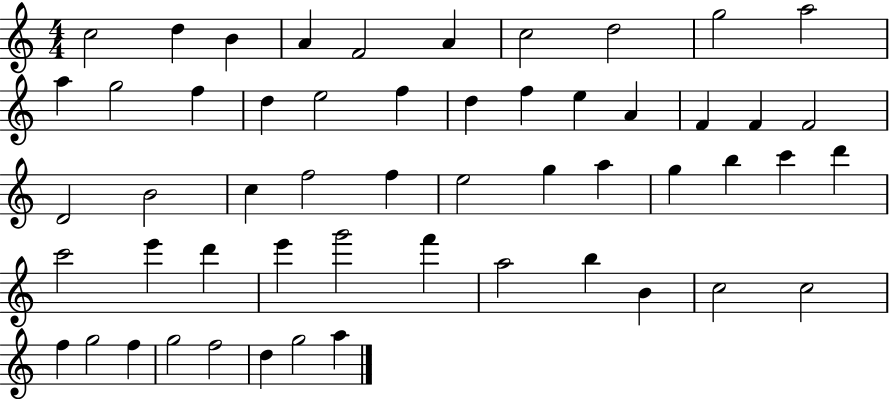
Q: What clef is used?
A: treble